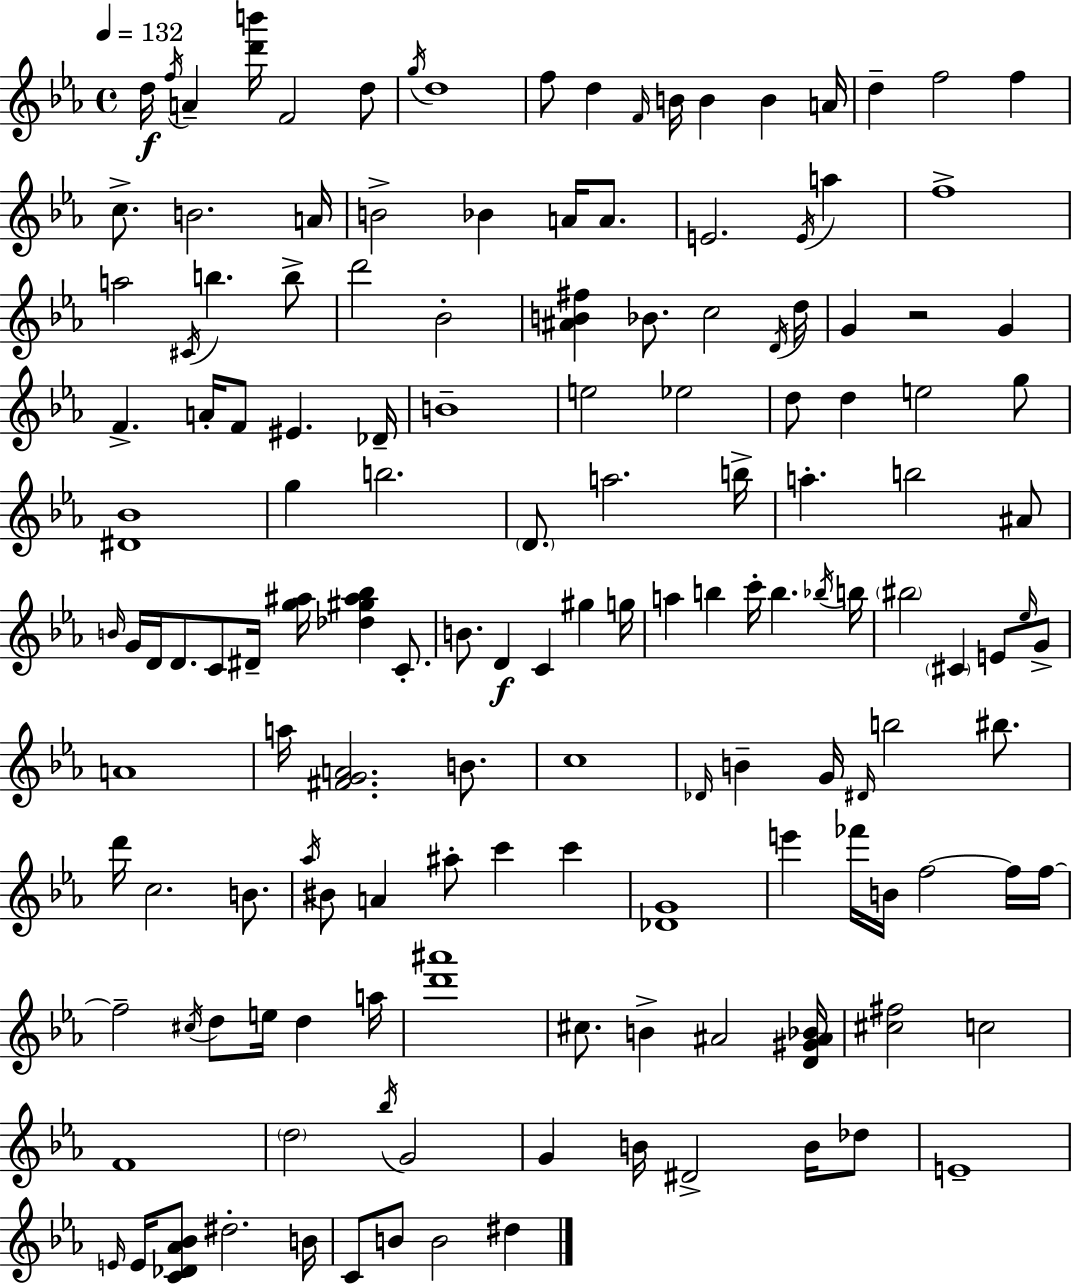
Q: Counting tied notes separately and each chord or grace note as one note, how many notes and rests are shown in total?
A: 148